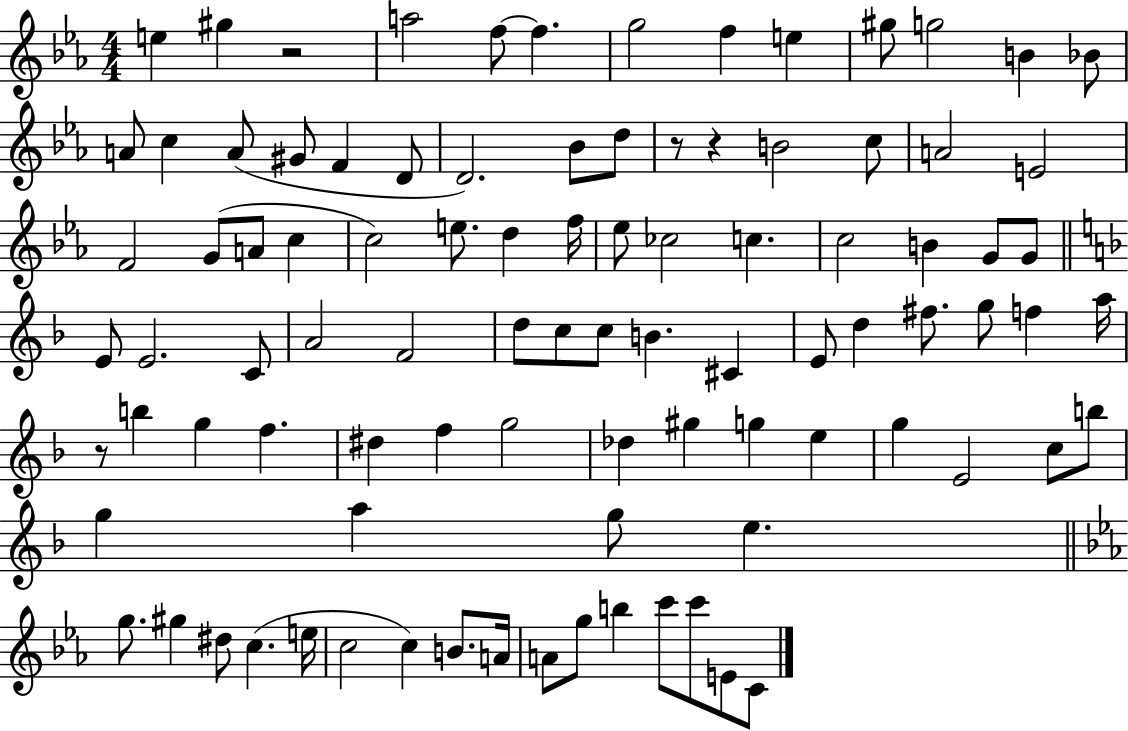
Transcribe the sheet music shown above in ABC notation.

X:1
T:
M:4/4
L:1/8
K:Eb
=e2 ^g2 z4 | =a4 f- f3 | g4 f2 =e2 | ^g =g4 =B2 _B |
=A c2 (=A ^G F2 D | D6) B d | z z2 =B4 c | =A4 =E4 |
F4 (G =A c2 | c4) =e3/2 d2 f/2 | e _c4 =c3 | c4 =B2 G G ||
K:Dm
E E6 C | A4 F4 | d c c =B3 ^C2 | E d2 ^f3/2 g =f2 a/2 |
z =b2 g2 f3 | ^d2 f2 g4 | _d2 ^g2 =g2 e2 | g2 E4 c =b |
g2 a2 g e3 ||
K:Eb
g3/2 ^g2 ^d (c3 =e/2 | c4 c2) =B3/2 =A/2 | =A g =b2 c' c' =E C |]